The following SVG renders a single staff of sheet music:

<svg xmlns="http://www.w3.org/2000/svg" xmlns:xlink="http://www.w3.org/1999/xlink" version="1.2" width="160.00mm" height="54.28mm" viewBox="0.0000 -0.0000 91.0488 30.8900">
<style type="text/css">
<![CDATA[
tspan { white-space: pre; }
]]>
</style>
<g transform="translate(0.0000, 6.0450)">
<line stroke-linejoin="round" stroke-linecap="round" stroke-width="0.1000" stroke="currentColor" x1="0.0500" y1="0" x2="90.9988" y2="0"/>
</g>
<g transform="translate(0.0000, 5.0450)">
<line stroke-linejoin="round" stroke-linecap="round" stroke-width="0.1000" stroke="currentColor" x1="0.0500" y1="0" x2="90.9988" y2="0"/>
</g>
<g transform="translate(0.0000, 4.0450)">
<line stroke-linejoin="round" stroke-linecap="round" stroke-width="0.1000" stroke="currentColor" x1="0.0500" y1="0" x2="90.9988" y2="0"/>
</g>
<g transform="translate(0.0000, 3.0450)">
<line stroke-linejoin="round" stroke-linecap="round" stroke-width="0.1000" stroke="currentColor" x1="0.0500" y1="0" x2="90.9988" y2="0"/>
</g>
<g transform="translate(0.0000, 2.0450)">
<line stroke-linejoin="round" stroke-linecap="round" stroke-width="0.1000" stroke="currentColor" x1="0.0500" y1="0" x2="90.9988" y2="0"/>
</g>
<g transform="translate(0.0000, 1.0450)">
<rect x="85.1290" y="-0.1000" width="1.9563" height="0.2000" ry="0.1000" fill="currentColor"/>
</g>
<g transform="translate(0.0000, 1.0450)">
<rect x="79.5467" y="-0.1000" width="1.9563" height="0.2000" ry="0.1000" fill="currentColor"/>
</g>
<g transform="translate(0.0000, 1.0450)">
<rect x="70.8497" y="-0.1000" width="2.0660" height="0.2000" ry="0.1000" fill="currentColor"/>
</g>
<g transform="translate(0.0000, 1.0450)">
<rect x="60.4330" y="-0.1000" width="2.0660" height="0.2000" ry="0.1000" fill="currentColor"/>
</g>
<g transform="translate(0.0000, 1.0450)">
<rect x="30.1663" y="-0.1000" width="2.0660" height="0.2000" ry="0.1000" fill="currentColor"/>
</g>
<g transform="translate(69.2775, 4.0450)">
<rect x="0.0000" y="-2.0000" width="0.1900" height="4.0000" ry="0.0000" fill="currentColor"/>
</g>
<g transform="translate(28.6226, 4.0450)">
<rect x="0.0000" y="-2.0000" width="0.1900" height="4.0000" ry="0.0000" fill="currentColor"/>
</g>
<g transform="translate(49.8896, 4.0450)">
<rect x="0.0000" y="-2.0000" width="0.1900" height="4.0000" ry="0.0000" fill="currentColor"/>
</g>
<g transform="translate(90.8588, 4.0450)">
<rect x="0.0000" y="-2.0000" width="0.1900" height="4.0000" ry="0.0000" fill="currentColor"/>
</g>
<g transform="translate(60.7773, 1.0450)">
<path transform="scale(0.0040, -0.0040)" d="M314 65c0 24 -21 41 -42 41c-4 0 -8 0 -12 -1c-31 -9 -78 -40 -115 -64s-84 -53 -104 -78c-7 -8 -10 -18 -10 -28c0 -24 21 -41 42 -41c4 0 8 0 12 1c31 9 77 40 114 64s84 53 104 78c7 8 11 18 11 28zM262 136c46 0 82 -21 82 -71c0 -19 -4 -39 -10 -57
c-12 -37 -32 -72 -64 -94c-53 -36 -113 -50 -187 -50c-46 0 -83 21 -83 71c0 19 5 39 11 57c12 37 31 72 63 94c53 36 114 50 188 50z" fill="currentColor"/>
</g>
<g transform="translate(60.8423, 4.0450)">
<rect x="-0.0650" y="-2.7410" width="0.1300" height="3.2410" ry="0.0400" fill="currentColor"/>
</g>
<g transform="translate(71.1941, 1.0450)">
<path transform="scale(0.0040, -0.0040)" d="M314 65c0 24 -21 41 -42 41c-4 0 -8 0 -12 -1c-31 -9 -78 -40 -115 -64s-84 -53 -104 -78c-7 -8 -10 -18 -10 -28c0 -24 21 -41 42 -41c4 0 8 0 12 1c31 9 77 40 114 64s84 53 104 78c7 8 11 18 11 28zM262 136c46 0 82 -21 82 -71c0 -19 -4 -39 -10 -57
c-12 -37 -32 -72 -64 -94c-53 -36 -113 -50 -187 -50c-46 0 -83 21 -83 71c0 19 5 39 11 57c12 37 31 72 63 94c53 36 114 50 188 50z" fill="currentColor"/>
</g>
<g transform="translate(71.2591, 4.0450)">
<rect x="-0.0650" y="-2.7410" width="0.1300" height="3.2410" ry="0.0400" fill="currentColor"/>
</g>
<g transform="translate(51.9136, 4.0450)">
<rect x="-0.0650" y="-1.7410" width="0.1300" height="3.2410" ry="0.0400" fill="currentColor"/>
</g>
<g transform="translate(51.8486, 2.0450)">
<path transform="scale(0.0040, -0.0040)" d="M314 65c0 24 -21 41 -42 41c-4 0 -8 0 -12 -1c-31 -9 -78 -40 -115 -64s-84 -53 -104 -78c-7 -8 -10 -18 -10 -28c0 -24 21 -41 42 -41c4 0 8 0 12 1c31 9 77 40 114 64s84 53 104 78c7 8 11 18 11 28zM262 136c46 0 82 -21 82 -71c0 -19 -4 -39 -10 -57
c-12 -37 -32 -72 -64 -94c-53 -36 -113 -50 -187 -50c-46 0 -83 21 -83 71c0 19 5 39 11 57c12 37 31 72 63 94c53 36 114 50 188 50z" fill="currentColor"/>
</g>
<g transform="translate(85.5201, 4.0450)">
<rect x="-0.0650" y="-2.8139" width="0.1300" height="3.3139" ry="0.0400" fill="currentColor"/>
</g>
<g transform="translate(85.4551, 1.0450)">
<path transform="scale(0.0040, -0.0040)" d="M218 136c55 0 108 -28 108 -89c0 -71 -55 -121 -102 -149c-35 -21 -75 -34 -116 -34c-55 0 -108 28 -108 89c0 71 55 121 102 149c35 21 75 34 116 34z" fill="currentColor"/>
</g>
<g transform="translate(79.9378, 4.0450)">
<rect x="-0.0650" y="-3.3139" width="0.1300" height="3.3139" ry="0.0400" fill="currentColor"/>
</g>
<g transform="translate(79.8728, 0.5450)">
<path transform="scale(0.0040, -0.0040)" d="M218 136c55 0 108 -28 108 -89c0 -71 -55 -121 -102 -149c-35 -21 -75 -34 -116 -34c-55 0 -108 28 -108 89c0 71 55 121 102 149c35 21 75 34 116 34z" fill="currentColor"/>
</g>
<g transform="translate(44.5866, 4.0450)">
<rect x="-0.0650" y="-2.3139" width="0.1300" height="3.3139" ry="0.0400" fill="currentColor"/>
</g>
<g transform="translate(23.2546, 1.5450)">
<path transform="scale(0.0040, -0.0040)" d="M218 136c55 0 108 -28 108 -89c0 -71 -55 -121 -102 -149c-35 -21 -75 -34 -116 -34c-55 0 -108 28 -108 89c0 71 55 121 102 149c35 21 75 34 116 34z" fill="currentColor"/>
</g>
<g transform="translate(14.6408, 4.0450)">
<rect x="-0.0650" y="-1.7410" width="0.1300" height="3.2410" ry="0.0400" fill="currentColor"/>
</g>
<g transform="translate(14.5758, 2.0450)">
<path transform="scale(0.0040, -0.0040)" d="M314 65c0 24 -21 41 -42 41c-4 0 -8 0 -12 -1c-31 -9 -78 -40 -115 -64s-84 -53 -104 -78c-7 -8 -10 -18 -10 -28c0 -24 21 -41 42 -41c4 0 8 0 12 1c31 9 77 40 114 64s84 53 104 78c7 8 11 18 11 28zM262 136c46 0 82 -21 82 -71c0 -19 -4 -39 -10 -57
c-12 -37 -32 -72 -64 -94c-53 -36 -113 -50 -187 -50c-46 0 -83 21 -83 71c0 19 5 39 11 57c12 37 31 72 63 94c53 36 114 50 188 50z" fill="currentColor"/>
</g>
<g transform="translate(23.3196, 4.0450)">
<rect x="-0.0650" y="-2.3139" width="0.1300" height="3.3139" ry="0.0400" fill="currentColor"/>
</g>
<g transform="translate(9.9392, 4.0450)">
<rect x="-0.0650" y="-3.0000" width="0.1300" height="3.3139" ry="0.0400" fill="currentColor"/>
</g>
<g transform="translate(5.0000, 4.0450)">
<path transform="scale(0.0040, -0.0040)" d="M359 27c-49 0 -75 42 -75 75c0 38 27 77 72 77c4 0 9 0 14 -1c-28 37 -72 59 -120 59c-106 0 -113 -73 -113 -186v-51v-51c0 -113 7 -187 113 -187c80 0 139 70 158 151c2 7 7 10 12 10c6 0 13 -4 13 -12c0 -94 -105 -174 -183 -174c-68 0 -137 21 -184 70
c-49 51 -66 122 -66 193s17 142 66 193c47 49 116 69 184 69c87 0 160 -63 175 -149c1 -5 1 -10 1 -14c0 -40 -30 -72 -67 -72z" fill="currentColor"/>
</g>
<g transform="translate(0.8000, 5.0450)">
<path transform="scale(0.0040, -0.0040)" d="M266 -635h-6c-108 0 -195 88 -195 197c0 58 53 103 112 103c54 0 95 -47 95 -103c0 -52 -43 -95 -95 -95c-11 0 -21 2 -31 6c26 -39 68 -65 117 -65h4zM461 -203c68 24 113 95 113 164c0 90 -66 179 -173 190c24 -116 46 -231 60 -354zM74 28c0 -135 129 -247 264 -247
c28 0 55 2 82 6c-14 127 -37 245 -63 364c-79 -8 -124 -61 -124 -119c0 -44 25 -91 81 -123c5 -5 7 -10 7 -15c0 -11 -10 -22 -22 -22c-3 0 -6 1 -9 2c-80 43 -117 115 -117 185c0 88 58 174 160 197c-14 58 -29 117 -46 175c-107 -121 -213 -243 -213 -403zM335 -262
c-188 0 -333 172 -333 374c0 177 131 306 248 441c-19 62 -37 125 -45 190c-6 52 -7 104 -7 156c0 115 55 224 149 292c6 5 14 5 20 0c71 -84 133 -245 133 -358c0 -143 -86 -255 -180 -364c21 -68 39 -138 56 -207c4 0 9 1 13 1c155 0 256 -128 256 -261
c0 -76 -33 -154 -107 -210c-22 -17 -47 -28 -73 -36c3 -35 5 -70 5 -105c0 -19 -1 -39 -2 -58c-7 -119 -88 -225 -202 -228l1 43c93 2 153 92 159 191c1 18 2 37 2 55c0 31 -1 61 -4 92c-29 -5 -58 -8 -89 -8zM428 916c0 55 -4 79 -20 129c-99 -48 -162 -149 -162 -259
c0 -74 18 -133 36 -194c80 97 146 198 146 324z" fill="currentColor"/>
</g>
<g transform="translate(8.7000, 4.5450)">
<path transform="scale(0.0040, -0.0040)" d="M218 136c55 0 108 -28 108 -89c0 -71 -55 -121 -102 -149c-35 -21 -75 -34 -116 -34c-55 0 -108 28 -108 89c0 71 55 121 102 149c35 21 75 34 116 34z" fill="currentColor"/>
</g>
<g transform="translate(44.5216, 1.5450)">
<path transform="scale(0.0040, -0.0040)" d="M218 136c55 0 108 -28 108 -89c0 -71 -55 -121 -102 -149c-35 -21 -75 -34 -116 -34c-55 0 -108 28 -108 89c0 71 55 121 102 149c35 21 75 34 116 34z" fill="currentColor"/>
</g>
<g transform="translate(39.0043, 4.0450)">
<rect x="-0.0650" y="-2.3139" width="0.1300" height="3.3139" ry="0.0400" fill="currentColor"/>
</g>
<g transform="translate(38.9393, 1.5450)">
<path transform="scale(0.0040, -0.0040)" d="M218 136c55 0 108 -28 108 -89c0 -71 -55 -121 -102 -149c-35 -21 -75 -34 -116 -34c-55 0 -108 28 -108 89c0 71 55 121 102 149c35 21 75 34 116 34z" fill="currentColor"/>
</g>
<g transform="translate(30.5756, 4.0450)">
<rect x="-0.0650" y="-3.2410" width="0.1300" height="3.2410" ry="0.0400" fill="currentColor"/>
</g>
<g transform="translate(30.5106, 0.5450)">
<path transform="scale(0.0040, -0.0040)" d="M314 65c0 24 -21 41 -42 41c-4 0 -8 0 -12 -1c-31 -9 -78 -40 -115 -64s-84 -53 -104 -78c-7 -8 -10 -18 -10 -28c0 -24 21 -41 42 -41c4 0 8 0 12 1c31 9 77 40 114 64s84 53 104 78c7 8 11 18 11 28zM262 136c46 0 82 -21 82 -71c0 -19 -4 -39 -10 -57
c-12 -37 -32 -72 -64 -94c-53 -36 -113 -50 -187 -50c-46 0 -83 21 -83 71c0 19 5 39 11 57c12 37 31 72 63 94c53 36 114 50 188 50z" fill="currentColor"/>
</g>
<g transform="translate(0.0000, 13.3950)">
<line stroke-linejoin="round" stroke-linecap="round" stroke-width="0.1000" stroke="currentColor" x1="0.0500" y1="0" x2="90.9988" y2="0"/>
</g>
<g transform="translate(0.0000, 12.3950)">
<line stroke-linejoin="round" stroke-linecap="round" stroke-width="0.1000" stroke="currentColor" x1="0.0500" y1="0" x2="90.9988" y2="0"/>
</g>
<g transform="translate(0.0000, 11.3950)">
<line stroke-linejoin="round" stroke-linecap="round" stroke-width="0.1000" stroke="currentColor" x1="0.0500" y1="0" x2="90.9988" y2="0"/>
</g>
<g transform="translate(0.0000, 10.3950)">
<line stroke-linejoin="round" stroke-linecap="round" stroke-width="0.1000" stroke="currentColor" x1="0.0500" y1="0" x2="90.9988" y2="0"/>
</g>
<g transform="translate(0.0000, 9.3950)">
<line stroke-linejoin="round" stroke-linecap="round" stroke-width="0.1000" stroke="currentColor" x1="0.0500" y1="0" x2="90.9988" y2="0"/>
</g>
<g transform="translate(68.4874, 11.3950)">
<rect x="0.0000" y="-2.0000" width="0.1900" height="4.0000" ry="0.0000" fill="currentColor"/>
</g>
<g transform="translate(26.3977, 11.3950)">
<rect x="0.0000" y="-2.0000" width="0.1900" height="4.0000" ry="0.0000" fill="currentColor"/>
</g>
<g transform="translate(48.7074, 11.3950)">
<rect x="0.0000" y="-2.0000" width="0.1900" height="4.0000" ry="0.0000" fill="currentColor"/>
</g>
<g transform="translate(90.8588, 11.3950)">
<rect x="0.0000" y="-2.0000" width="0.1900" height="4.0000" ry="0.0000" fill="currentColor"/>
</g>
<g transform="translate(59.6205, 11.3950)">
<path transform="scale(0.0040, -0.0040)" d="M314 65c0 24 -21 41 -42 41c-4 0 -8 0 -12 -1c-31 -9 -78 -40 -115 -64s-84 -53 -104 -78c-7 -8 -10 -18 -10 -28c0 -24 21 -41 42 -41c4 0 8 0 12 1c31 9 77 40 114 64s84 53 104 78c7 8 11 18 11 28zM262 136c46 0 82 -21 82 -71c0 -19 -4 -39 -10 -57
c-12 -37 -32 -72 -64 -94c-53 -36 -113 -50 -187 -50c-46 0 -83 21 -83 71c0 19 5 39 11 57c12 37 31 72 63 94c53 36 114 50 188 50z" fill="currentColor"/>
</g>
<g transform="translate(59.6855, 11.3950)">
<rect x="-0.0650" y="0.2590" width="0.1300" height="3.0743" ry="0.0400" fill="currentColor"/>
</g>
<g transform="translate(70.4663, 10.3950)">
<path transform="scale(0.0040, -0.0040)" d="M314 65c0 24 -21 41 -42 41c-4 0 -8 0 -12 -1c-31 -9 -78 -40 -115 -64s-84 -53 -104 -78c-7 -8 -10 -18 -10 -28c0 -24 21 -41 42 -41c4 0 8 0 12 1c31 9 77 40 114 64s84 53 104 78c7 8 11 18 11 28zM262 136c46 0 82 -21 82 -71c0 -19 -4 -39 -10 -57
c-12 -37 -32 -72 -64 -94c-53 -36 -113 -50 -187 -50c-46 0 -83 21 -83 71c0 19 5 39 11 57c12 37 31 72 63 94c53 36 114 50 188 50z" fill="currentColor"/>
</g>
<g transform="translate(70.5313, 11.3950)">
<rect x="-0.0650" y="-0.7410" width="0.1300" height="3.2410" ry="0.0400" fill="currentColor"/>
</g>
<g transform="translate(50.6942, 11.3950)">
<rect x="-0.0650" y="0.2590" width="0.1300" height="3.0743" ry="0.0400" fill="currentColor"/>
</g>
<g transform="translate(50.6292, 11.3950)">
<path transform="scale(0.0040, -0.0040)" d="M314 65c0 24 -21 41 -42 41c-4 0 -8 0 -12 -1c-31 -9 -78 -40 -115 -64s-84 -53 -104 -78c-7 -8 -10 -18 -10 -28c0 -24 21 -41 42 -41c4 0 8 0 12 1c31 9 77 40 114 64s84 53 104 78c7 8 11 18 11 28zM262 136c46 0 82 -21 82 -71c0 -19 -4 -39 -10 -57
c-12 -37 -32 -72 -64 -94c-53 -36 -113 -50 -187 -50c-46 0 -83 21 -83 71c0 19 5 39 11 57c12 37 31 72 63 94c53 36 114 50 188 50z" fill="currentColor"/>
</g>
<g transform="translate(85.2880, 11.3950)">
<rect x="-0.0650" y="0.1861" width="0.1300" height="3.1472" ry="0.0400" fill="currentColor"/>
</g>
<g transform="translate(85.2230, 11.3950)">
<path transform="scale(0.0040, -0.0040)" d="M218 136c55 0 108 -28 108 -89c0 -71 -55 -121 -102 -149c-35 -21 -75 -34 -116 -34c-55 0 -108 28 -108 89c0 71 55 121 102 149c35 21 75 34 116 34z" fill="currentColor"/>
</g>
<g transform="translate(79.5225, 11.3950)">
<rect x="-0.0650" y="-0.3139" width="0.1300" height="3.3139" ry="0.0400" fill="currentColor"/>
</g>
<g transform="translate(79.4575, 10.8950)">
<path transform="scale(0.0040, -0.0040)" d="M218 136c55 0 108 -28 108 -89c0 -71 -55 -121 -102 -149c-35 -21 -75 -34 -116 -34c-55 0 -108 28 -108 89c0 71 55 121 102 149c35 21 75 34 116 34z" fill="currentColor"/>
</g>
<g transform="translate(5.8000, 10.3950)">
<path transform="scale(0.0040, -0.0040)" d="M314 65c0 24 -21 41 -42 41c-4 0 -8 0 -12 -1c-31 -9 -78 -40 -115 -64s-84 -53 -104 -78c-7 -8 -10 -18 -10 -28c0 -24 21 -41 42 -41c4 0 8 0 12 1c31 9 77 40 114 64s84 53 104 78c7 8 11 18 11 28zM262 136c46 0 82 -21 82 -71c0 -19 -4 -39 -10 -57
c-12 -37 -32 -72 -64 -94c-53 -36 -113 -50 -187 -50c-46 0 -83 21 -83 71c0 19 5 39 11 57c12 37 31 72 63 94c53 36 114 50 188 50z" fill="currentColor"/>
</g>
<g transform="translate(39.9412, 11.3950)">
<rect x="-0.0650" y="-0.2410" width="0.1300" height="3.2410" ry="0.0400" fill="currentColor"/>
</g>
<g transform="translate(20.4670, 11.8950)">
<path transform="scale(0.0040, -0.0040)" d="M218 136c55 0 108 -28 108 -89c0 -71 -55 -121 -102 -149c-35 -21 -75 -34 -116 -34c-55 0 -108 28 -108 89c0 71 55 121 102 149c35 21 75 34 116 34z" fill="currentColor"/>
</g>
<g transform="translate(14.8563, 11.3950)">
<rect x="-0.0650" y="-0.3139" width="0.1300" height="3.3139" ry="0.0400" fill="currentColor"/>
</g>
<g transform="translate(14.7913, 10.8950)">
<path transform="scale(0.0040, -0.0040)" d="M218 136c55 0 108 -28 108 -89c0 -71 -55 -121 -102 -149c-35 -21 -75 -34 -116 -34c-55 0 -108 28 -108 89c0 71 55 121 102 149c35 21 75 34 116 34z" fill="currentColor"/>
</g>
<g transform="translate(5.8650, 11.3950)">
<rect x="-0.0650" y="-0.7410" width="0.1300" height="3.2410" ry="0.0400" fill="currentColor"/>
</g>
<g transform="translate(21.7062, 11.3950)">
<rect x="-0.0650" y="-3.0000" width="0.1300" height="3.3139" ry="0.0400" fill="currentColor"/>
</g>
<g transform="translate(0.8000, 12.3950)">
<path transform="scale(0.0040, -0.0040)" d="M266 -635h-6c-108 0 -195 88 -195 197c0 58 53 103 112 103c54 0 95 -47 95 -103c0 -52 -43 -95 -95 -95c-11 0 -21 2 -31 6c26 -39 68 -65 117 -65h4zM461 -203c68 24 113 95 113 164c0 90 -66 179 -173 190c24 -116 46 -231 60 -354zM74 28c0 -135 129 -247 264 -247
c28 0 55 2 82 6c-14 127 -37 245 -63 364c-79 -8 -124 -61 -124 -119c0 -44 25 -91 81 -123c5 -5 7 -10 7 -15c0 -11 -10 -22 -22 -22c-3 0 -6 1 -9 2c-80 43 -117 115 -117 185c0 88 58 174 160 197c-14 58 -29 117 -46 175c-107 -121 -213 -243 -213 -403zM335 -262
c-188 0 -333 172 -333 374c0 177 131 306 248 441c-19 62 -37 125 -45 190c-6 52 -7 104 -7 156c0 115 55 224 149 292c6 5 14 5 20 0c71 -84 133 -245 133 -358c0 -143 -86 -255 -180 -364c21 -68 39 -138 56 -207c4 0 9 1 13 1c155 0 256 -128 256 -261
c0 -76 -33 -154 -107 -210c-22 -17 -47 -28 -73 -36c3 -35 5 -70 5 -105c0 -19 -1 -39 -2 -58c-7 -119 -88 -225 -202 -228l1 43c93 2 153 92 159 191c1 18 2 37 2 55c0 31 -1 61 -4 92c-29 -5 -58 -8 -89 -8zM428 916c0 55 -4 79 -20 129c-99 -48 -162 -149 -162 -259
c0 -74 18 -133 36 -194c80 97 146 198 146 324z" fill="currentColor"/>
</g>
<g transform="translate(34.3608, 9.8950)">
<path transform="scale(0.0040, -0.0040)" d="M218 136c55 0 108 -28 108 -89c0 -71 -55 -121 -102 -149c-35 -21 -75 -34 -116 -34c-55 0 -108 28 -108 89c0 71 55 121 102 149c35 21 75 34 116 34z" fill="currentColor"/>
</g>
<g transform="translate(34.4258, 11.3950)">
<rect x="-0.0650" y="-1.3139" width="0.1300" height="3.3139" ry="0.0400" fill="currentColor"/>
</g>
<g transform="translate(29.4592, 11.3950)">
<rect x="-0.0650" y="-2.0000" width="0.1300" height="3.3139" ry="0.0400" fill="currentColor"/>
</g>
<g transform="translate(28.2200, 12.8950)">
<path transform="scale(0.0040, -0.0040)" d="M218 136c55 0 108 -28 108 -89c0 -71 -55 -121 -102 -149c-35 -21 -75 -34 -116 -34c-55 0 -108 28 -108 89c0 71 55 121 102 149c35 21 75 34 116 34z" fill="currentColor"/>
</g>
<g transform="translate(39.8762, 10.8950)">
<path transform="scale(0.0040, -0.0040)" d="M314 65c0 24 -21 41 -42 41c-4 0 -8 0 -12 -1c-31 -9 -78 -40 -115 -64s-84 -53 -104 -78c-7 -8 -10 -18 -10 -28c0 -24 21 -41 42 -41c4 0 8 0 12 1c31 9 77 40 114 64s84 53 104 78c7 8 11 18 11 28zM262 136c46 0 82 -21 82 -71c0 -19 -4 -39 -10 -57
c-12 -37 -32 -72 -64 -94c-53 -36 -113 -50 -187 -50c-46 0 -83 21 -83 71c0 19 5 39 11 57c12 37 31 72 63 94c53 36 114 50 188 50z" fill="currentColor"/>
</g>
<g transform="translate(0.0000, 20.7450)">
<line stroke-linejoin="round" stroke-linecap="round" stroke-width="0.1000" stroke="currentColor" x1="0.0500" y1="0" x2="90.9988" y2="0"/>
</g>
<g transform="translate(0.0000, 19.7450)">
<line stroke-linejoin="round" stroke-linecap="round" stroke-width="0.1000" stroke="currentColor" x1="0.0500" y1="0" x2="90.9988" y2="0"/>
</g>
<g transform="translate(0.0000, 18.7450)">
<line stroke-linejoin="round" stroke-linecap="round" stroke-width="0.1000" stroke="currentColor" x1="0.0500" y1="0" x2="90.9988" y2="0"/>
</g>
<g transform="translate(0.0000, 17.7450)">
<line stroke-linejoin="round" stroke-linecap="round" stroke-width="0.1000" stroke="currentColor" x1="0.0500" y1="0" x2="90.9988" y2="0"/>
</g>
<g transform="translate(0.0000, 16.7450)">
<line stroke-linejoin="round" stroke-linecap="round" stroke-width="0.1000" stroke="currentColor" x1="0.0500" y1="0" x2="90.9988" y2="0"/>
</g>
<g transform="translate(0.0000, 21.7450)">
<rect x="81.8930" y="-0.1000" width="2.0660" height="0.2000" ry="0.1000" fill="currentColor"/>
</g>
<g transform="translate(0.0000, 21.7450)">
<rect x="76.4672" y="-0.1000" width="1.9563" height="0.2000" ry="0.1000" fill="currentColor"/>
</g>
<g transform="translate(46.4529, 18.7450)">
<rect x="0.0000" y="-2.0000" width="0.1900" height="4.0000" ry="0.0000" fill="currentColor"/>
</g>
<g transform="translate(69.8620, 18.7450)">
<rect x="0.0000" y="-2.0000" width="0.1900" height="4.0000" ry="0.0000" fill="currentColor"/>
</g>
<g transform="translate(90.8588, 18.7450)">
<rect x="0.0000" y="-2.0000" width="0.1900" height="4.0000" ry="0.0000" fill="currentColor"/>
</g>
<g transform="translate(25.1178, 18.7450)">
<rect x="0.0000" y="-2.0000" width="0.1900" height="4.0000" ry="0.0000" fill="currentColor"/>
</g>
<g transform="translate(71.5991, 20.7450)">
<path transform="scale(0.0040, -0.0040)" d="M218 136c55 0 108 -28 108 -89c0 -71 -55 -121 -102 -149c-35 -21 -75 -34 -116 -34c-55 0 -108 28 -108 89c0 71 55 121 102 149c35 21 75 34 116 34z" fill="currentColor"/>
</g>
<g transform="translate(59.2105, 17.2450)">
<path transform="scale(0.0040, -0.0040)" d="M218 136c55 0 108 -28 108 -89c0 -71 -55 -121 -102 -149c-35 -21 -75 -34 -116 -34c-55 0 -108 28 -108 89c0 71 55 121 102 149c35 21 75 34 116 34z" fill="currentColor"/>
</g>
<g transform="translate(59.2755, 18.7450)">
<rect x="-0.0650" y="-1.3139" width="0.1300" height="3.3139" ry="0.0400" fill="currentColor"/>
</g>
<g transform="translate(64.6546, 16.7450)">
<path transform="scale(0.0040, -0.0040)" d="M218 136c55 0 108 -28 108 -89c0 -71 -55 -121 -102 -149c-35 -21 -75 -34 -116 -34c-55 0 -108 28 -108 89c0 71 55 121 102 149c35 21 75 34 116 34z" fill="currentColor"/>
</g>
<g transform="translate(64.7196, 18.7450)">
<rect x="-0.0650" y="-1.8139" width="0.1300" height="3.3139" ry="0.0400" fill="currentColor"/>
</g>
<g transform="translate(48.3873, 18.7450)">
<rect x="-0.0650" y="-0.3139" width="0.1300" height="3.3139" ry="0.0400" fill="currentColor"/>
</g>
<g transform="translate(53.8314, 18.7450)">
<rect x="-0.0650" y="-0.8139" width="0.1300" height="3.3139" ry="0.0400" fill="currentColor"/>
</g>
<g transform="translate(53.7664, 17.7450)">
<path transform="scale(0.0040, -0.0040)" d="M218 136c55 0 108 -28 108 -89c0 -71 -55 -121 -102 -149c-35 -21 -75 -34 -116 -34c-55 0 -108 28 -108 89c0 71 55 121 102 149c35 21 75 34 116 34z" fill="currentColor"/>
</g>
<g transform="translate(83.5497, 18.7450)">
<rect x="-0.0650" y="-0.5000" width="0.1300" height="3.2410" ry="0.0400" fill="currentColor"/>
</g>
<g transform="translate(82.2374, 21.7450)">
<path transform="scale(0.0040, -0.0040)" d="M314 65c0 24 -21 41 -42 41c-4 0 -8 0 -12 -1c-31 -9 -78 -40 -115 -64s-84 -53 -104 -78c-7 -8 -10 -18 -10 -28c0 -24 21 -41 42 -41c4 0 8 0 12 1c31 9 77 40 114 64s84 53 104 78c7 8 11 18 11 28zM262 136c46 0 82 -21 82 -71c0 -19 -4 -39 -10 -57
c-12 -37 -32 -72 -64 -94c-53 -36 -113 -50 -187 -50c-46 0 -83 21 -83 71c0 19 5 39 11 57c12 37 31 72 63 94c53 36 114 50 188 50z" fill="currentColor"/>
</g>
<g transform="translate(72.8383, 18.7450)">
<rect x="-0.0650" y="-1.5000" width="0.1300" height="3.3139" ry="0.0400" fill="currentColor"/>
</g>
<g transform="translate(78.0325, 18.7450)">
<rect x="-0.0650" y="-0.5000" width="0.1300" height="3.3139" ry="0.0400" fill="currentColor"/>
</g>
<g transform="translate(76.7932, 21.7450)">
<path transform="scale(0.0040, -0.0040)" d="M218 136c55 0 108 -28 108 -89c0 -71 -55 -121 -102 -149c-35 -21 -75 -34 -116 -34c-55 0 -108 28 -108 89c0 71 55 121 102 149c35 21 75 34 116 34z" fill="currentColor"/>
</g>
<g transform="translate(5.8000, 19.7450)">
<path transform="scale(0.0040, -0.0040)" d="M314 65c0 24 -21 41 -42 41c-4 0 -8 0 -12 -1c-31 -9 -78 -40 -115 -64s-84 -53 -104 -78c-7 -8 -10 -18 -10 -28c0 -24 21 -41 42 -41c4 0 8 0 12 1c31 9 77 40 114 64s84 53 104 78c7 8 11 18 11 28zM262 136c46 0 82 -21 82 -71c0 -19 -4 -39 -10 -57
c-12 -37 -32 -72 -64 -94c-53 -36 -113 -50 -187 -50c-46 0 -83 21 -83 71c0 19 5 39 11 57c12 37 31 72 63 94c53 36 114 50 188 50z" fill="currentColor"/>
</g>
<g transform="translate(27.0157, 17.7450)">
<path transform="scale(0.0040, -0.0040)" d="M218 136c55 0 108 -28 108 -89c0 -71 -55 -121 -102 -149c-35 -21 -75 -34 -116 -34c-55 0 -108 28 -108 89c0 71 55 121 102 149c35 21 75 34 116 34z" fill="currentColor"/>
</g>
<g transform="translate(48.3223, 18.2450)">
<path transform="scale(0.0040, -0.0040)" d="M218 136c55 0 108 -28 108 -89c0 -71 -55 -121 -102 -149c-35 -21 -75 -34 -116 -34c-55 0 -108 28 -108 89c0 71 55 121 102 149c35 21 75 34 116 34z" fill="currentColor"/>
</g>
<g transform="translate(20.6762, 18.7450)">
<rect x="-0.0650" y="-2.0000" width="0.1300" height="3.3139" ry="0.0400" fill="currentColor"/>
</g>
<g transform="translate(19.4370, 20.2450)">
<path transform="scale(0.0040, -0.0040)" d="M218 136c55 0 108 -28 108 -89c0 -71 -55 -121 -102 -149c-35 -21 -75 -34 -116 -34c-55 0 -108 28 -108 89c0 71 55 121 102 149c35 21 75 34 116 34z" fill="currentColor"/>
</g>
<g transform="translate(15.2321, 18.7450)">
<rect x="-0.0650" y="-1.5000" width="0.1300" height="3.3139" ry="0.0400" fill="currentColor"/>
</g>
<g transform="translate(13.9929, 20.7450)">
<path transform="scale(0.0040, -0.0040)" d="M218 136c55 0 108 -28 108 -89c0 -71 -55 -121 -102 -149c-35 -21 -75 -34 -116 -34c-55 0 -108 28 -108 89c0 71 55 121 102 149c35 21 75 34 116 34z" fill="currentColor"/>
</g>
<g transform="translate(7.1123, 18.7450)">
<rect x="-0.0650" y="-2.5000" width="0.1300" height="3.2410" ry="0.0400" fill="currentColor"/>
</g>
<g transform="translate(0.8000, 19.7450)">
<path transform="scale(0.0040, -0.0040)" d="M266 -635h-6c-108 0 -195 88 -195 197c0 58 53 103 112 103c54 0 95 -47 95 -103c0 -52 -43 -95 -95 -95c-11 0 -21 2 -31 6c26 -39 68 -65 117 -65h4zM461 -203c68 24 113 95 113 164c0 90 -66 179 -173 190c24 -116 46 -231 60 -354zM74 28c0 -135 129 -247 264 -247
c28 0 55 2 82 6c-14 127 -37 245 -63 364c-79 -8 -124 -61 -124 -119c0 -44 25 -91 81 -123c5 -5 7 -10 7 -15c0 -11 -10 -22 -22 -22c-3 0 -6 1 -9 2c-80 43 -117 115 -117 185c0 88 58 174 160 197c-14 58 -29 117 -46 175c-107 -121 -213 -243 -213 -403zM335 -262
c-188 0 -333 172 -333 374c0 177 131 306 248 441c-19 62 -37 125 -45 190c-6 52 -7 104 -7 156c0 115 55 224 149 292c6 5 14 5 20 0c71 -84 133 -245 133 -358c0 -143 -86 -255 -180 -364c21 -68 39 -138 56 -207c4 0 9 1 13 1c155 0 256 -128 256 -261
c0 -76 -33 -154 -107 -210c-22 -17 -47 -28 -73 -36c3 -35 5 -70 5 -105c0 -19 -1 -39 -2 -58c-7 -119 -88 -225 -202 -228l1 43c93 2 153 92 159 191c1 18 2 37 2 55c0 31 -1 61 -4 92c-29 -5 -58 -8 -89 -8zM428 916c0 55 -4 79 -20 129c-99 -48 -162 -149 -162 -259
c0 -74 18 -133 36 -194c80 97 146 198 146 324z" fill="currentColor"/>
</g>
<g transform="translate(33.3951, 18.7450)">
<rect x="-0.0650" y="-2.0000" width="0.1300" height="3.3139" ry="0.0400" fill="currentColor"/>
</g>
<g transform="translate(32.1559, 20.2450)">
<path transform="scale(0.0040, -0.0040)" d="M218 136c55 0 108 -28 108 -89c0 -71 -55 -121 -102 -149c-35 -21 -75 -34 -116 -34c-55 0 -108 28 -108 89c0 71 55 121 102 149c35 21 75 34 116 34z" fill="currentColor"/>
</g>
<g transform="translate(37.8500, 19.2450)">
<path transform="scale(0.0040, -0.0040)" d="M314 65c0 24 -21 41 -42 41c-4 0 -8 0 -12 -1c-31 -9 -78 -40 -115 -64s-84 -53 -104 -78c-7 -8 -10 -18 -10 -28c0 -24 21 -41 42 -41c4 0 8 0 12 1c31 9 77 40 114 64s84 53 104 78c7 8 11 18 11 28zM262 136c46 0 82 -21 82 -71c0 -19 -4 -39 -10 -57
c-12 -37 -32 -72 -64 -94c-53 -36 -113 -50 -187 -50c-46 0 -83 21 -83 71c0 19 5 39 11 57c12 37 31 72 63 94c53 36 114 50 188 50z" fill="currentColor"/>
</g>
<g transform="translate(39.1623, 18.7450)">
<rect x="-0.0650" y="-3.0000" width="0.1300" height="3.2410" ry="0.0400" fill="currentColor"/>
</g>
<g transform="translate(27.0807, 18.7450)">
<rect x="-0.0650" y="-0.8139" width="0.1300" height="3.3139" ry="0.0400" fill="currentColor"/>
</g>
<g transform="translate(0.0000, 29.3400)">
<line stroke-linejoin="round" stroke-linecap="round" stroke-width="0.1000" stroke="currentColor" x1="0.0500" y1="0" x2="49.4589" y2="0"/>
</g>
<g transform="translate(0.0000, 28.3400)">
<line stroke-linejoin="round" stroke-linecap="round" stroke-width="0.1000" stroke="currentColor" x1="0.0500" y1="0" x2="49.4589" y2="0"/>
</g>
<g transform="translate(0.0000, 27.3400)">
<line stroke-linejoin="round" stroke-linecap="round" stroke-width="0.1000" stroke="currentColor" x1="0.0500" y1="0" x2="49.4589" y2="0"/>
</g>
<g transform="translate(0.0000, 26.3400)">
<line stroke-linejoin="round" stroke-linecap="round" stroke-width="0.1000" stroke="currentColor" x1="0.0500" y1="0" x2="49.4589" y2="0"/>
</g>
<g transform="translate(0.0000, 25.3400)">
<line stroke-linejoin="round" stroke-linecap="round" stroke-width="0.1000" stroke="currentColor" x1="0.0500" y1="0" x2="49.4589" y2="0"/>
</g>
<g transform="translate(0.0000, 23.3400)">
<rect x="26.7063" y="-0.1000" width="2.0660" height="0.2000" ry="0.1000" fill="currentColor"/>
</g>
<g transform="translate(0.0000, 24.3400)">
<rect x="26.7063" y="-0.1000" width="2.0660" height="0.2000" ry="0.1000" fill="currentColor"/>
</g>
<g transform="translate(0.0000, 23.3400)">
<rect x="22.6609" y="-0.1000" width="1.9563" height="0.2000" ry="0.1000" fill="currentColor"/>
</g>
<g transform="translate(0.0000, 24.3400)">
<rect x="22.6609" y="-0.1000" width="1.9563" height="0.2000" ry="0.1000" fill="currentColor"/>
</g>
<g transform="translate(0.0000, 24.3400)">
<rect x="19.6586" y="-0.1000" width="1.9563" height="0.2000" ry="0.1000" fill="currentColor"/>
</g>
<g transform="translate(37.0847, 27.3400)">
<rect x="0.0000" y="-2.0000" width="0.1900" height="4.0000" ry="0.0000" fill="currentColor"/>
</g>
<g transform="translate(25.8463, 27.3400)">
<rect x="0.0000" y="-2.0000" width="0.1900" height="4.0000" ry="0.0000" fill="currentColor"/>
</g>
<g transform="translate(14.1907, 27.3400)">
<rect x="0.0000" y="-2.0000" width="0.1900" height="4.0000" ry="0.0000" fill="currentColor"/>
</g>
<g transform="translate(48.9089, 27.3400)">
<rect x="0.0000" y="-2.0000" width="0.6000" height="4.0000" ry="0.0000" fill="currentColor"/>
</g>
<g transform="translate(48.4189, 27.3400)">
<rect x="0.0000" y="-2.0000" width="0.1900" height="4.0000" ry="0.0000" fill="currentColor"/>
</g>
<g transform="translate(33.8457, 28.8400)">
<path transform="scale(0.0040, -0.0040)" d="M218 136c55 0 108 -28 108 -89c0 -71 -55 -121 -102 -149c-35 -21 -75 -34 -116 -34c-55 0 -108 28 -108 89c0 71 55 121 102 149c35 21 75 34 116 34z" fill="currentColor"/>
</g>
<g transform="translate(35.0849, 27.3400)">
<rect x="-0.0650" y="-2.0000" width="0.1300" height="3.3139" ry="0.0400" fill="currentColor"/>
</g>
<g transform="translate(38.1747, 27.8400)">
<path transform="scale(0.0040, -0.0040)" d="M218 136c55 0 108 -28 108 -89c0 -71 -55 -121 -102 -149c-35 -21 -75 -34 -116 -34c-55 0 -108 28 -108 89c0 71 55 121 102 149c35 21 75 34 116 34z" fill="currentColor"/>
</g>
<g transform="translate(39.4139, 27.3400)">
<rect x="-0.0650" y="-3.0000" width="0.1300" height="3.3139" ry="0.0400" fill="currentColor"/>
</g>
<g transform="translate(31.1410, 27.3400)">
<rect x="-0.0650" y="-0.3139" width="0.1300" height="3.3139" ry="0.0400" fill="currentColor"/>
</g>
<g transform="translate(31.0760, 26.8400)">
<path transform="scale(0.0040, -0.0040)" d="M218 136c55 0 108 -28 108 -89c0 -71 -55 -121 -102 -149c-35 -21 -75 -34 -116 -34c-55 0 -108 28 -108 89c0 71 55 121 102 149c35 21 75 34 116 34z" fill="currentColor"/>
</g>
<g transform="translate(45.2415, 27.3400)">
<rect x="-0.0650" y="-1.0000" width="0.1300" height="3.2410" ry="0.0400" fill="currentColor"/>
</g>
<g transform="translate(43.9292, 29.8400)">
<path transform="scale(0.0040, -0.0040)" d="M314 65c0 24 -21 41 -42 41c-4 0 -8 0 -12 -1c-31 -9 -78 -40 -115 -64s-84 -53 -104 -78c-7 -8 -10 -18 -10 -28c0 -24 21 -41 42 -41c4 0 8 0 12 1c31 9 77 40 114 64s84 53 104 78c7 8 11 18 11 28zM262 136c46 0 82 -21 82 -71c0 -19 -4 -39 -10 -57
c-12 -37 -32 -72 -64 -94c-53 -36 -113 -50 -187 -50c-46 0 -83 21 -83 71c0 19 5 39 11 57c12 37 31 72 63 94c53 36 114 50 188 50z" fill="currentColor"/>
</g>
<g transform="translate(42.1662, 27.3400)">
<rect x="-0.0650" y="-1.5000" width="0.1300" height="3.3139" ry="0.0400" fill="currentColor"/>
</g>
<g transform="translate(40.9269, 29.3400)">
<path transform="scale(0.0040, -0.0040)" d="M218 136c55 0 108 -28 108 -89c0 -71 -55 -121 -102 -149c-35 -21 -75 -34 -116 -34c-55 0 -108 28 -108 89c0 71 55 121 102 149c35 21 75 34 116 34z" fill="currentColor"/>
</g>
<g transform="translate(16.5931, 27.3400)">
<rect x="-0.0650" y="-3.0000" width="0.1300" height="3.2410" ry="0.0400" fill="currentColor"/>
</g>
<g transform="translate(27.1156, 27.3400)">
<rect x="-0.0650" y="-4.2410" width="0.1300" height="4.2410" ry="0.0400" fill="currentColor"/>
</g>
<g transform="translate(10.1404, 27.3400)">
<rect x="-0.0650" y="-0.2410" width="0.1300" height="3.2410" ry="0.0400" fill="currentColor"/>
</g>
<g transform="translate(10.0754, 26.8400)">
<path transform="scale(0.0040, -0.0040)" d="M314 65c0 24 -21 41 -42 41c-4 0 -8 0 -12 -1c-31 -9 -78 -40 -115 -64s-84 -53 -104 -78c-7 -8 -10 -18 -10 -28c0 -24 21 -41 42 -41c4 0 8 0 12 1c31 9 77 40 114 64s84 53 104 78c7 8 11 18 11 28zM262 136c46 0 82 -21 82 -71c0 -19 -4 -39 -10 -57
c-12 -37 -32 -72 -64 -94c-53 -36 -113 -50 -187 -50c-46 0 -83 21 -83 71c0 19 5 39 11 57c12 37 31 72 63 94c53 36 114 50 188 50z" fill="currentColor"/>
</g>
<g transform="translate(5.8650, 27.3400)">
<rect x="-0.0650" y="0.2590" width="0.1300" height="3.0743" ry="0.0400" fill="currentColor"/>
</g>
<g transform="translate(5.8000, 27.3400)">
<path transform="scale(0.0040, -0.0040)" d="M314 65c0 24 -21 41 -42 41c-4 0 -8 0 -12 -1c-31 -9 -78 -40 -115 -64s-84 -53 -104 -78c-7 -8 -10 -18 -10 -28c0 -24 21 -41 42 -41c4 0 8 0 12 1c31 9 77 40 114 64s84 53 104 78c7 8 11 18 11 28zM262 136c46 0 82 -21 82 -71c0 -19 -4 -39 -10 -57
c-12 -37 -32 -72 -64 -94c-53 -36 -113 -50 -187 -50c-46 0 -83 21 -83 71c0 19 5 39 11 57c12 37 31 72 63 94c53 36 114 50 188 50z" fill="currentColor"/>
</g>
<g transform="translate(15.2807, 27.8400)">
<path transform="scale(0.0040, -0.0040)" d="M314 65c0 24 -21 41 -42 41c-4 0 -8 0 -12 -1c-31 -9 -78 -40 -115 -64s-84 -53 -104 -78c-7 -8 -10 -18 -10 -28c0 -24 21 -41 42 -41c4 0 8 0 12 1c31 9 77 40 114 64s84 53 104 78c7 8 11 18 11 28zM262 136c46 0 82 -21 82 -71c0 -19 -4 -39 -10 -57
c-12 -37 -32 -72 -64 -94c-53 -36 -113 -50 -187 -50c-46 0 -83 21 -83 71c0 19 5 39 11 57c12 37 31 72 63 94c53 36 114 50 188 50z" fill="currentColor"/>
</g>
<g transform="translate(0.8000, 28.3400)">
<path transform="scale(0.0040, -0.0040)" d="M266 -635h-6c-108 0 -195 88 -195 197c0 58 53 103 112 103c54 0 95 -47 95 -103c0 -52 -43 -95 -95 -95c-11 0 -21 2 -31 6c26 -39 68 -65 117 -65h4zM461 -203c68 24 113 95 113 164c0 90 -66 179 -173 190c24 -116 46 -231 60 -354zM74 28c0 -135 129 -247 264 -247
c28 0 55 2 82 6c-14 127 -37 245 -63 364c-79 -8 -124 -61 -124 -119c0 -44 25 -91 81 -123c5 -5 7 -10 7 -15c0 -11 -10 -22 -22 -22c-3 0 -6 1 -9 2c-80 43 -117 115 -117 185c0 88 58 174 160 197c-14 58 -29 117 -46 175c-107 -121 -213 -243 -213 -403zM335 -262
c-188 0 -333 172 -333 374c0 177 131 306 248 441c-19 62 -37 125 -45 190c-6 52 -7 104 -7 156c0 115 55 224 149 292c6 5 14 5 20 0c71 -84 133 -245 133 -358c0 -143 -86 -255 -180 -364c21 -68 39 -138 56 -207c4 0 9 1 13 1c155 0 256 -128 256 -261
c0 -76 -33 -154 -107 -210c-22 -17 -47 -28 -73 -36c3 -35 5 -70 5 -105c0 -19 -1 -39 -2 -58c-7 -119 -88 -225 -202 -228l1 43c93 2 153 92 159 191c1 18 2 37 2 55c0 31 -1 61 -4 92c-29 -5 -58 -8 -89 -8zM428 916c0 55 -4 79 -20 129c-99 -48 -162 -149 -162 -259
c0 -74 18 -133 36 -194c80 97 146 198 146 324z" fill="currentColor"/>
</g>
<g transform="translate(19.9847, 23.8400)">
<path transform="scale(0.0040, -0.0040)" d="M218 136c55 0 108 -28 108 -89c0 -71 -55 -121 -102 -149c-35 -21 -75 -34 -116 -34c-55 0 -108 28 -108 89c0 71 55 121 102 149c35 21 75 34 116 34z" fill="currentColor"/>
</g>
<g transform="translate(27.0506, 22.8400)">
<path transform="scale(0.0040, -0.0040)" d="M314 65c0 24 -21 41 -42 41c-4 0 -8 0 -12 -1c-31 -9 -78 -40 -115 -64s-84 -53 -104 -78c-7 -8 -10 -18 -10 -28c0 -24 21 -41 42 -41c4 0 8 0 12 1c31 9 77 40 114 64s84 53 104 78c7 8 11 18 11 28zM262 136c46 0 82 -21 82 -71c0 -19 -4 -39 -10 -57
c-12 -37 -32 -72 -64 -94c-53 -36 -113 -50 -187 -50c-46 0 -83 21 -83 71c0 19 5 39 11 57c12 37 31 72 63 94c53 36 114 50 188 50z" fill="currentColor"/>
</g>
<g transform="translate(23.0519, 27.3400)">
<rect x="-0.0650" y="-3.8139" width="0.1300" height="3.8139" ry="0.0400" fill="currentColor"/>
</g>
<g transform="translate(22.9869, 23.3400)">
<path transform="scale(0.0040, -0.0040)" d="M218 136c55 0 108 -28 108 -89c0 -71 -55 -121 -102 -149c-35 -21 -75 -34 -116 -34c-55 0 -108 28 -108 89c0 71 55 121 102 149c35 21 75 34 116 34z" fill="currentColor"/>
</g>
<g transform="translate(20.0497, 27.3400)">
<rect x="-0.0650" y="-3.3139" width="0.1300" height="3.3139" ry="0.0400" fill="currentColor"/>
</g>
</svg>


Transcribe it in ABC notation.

X:1
T:
M:C
L:1/8
K:C
A2 f4 g2 | b4 g2 g2 | f4 a4 | a4 b2 a2 |
d4 c2 A2 | F2 e2 c4 | B4 B4 | d4 c2 B2 |
G4 E2 F2 | d2 F2 A4 | c2 d2 e2 f2 | E2 C2 C4 |
B4 c4 | A4 b2 c'2 | d'4 c2 F2 | A2 E2 D4 |]